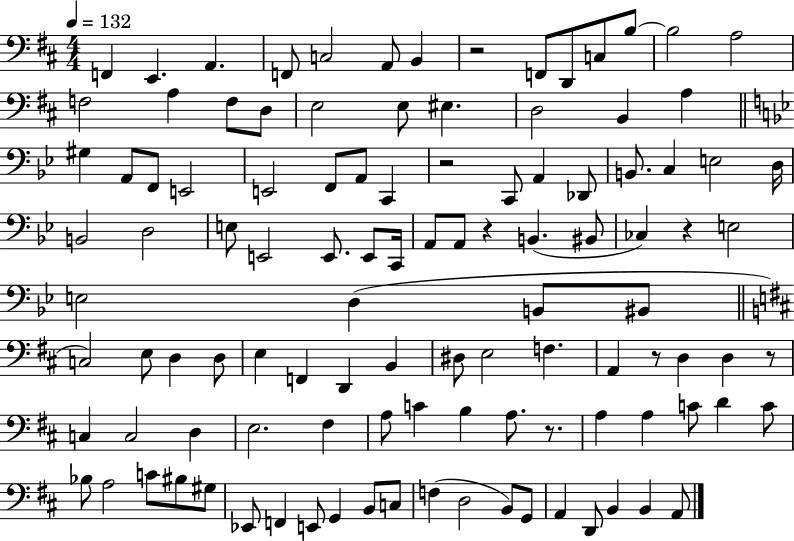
F2/q E2/q. A2/q. F2/e C3/h A2/e B2/q R/h F2/e D2/e C3/e B3/e B3/h A3/h F3/h A3/q F3/e D3/e E3/h E3/e E#3/q. D3/h B2/q A3/q G#3/q A2/e F2/e E2/h E2/h F2/e A2/e C2/q R/h C2/e A2/q Db2/e B2/e. C3/q E3/h D3/s B2/h D3/h E3/e E2/h E2/e. E2/e C2/s A2/e A2/e R/q B2/q. B#2/e Cb3/q R/q E3/h E3/h D3/q B2/e B#2/e C3/h E3/e D3/q D3/e E3/q F2/q D2/q B2/q D#3/e E3/h F3/q. A2/q R/e D3/q D3/q R/e C3/q C3/h D3/q E3/h. F#3/q A3/e C4/q B3/q A3/e. R/e. A3/q A3/q C4/e D4/q C4/e Bb3/e A3/h C4/e B#3/e G#3/e Eb2/e F2/q E2/e G2/q B2/e C3/e F3/q D3/h B2/e G2/e A2/q D2/e B2/q B2/q A2/e